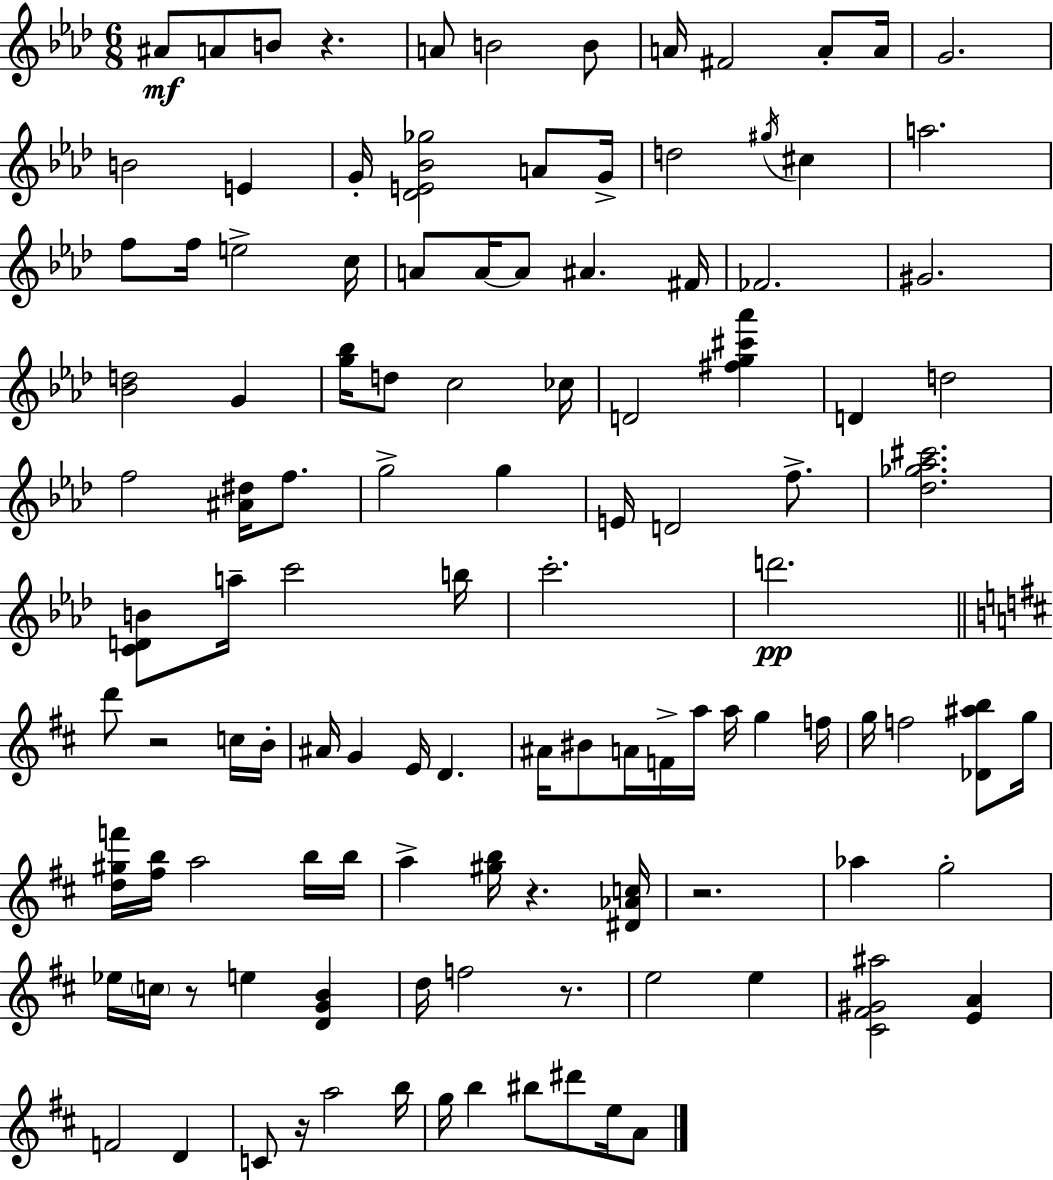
A#4/e A4/e B4/e R/q. A4/e B4/h B4/e A4/s F#4/h A4/e A4/s G4/h. B4/h E4/q G4/s [Db4,E4,Bb4,Gb5]/h A4/e G4/s D5/h {G#5/s} C#5/q A5/h. F5/e F5/s E5/h C5/s A4/e A4/s A4/e A#4/q. F#4/s Fb4/h. G#4/h. [Bb4,D5]/h G4/q [G5,Bb5]/s D5/e C5/h Cb5/s D4/h [F#5,G5,C#6,Ab6]/q D4/q D5/h F5/h [A#4,D#5]/s F5/e. G5/h G5/q E4/s D4/h F5/e. [Db5,Gb5,Ab5,C#6]/h. [C4,D4,B4]/e A5/s C6/h B5/s C6/h. D6/h. D6/e R/h C5/s B4/s A#4/s G4/q E4/s D4/q. A#4/s B#4/e A4/s F4/s A5/s A5/s G5/q F5/s G5/s F5/h [Db4,A#5,B5]/e G5/s [D5,G#5,F6]/s [F#5,B5]/s A5/h B5/s B5/s A5/q [G#5,B5]/s R/q. [D#4,Ab4,C5]/s R/h. Ab5/q G5/h Eb5/s C5/s R/e E5/q [D4,G4,B4]/q D5/s F5/h R/e. E5/h E5/q [C#4,F#4,G#4,A#5]/h [E4,A4]/q F4/h D4/q C4/e R/s A5/h B5/s G5/s B5/q B#5/e D#6/e E5/s A4/e